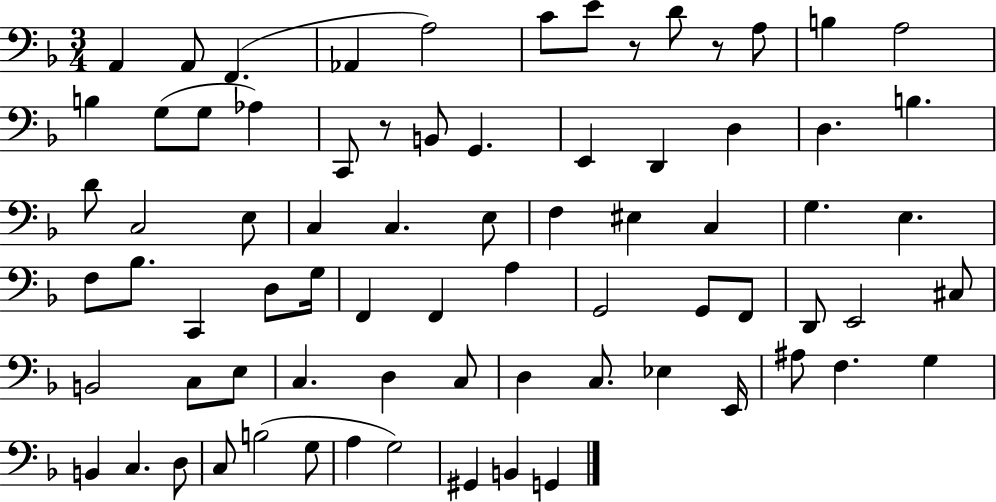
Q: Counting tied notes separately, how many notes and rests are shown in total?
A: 75